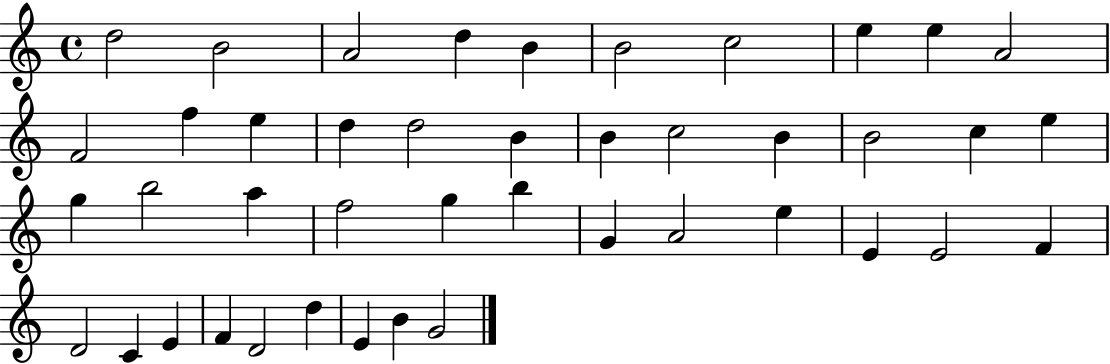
X:1
T:
M:C
L:1/8
K:C
d4 B4 | A4 d2 B2 | B4 c4 | e2 e2 A4 |
F4 f2 e2 | d2 d4 B2 | B2 c4 B2 | B4 c2 e2 |
g2 b4 a2 | f4 g2 b2 | G2 A4 e2 | E2 E4 F2 |
D4 C2 E2 | F2 D4 d2 | E2 B2 G4 |]